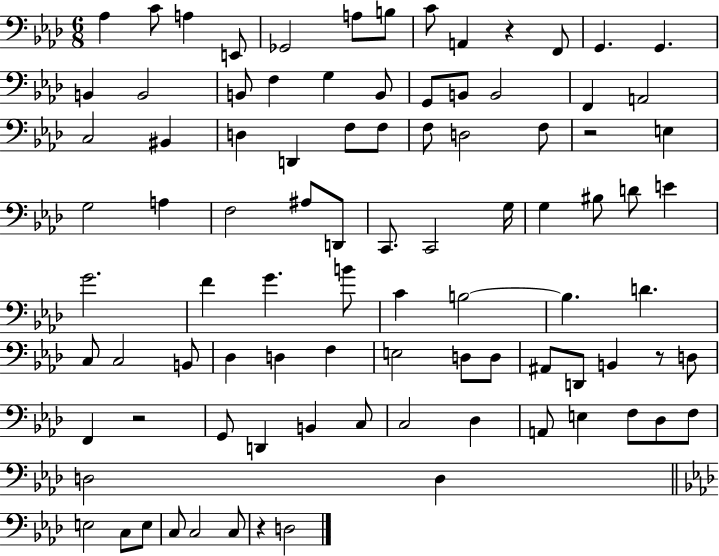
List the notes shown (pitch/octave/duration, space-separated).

Ab3/q C4/e A3/q E2/e Gb2/h A3/e B3/e C4/e A2/q R/q F2/e G2/q. G2/q. B2/q B2/h B2/e F3/q G3/q B2/e G2/e B2/e B2/h F2/q A2/h C3/h B#2/q D3/q D2/q F3/e F3/e F3/e D3/h F3/e R/h E3/q G3/h A3/q F3/h A#3/e D2/e C2/e. C2/h G3/s G3/q B#3/e D4/e E4/q G4/h. F4/q G4/q. B4/e C4/q B3/h B3/q. D4/q. C3/e C3/h B2/e Db3/q D3/q F3/q E3/h D3/e D3/e A#2/e D2/e B2/q R/e D3/e F2/q R/h G2/e D2/q B2/q C3/e C3/h Db3/q A2/e E3/q F3/e Db3/e F3/e D3/h D3/q E3/h C3/e E3/e C3/e C3/h C3/e R/q D3/h